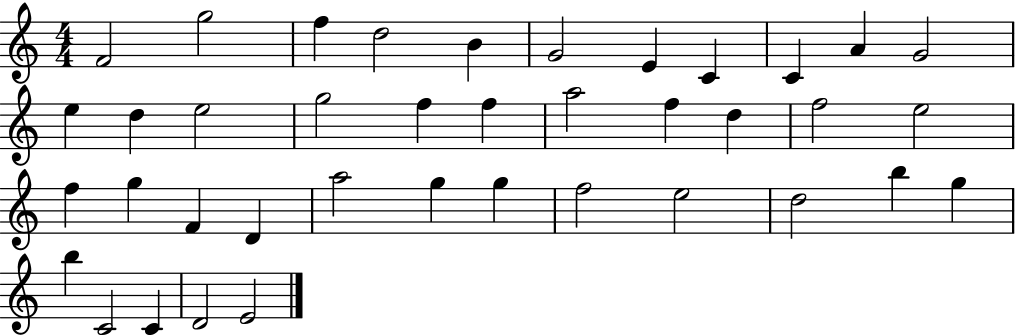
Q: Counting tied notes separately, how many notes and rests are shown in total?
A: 39